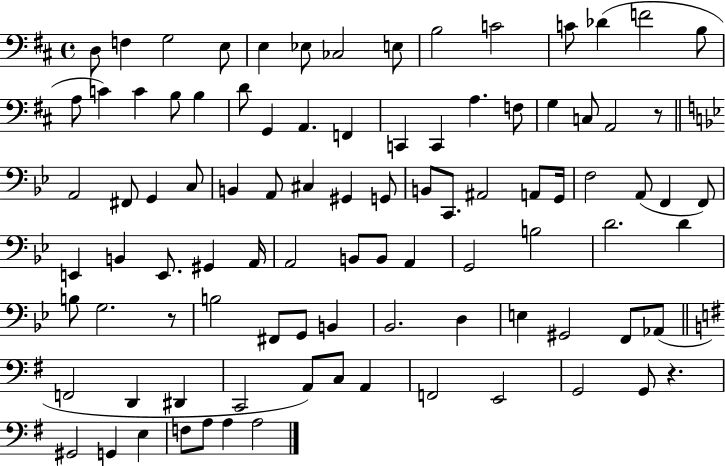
{
  \clef bass
  \time 4/4
  \defaultTimeSignature
  \key d \major
  d8 f4 g2 e8 | e4 ees8 ces2 e8 | b2 c'2 | c'8 des'4( f'2 b8 | \break a8 c'4) c'4 b8 b4 | d'8 g,4 a,4. f,4 | c,4 c,4 a4. f8 | g4 c8 a,2 r8 | \break \bar "||" \break \key bes \major a,2 fis,8 g,4 c8 | b,4 a,8 cis4 gis,4 g,8 | b,8 c,8. ais,2 a,8 g,16 | f2 a,8( f,4 f,8) | \break e,4 b,4 e,8. gis,4 a,16 | a,2 b,8 b,8 a,4 | g,2 b2 | d'2. d'4 | \break b8 g2. r8 | b2 fis,8 g,8 b,4 | bes,2. d4 | e4 gis,2 f,8 aes,8( | \break \bar "||" \break \key g \major f,2 d,4 dis,4 | c,2 a,8) c8 a,4 | f,2 e,2 | g,2 g,8 r4. | \break gis,2 g,4 e4 | f8 a8 a4 a2 | \bar "|."
}